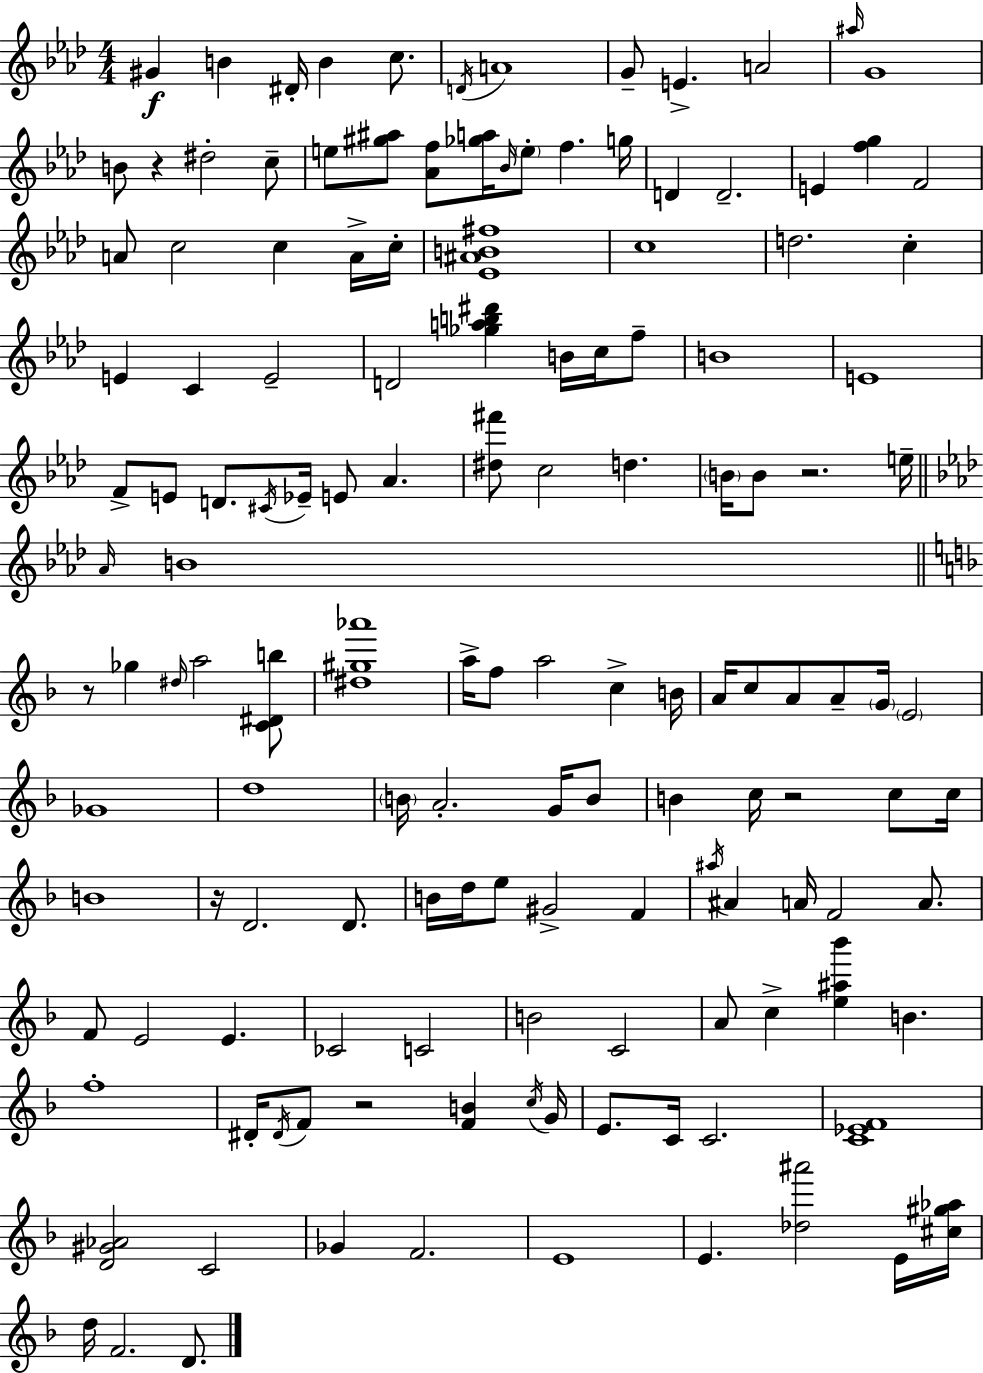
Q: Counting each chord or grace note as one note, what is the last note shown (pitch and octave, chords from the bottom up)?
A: D4